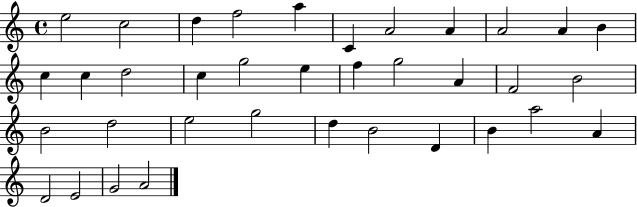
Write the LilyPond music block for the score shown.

{
  \clef treble
  \time 4/4
  \defaultTimeSignature
  \key c \major
  e''2 c''2 | d''4 f''2 a''4 | c'4 a'2 a'4 | a'2 a'4 b'4 | \break c''4 c''4 d''2 | c''4 g''2 e''4 | f''4 g''2 a'4 | f'2 b'2 | \break b'2 d''2 | e''2 g''2 | d''4 b'2 d'4 | b'4 a''2 a'4 | \break d'2 e'2 | g'2 a'2 | \bar "|."
}